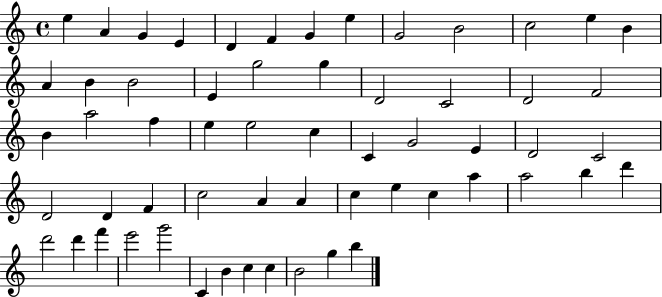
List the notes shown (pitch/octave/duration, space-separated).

E5/q A4/q G4/q E4/q D4/q F4/q G4/q E5/q G4/h B4/h C5/h E5/q B4/q A4/q B4/q B4/h E4/q G5/h G5/q D4/h C4/h D4/h F4/h B4/q A5/h F5/q E5/q E5/h C5/q C4/q G4/h E4/q D4/h C4/h D4/h D4/q F4/q C5/h A4/q A4/q C5/q E5/q C5/q A5/q A5/h B5/q D6/q D6/h D6/q F6/q E6/h G6/h C4/q B4/q C5/q C5/q B4/h G5/q B5/q